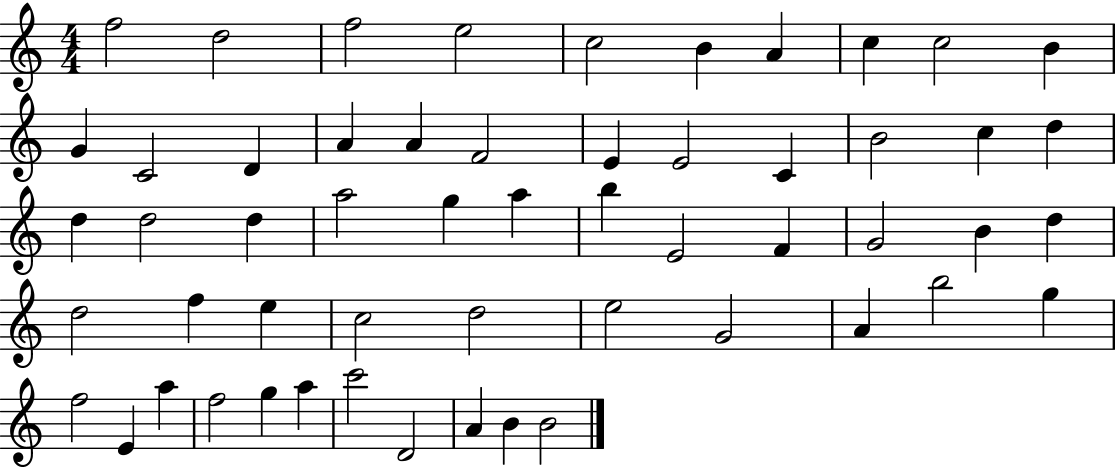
X:1
T:
M:4/4
L:1/8
K:C
f4 d4 | f4 e4 | c4 B2 A2 | c2 c4 B2 |
G2 C4 D2 | A2 A2 F4 | E2 E4 C2 | B4 c2 d2 |
d2 d4 d2 | a4 g2 a2 | b2 E4 F2 | G4 B2 d2 |
d4 f2 e2 | c4 d4 | e4 G4 | A2 b4 g2 |
f4 E2 a2 | f4 g2 a2 | c'4 D4 | A2 B2 B4 |]